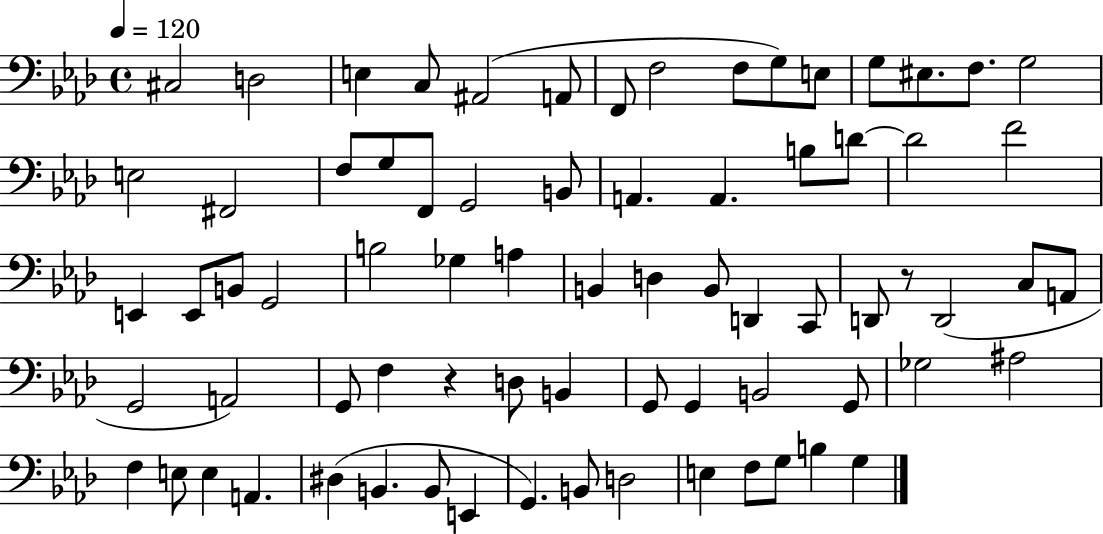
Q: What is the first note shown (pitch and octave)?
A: C#3